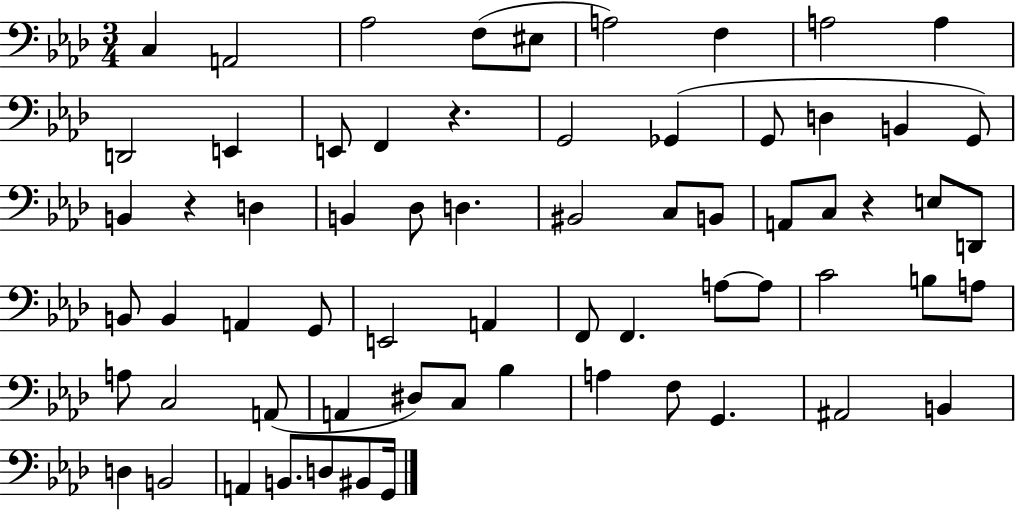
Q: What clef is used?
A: bass